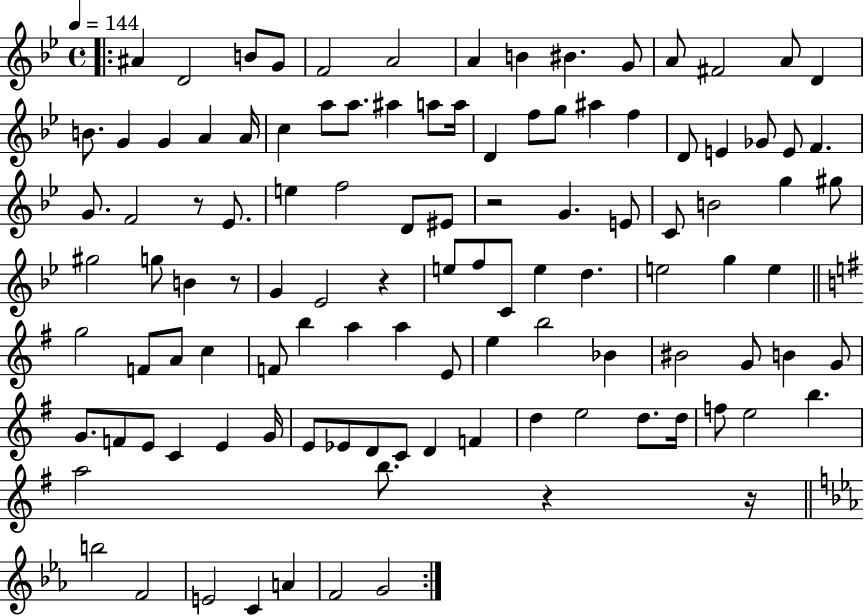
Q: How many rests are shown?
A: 6